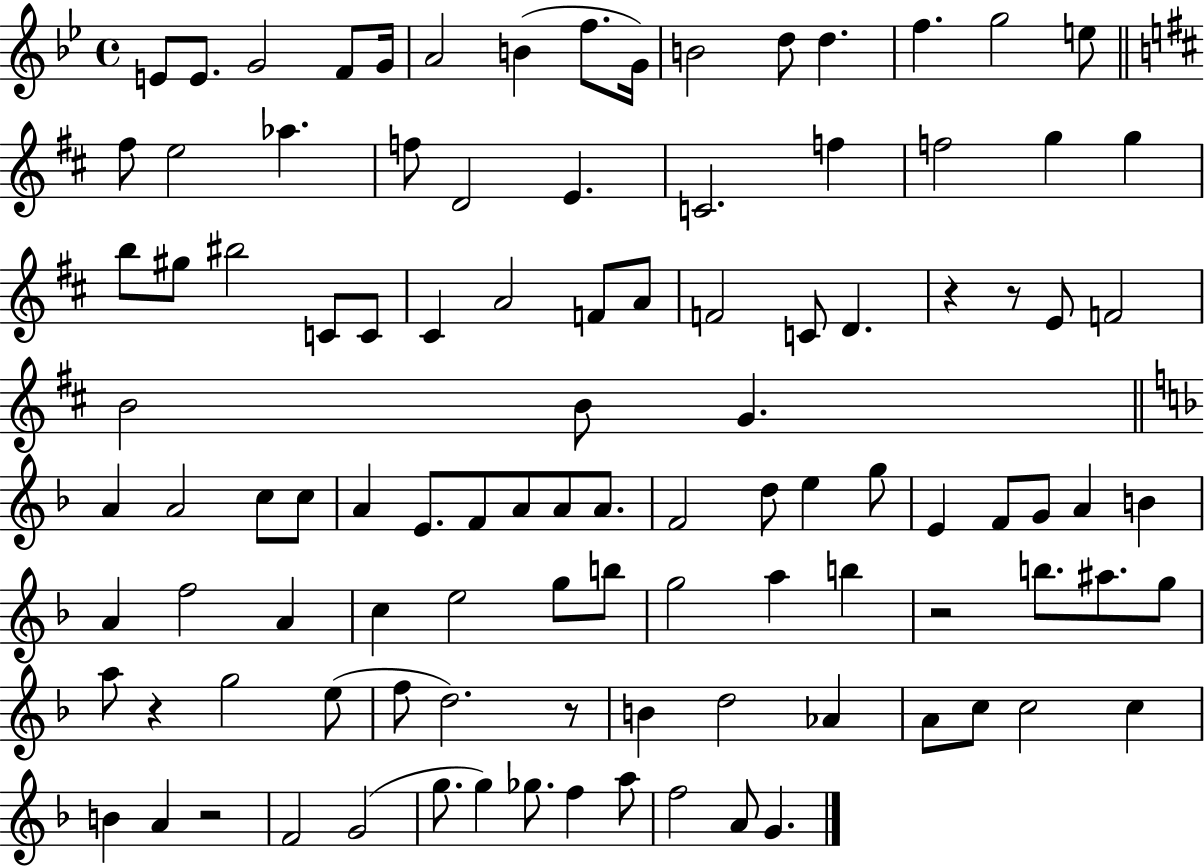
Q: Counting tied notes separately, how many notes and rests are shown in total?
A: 105